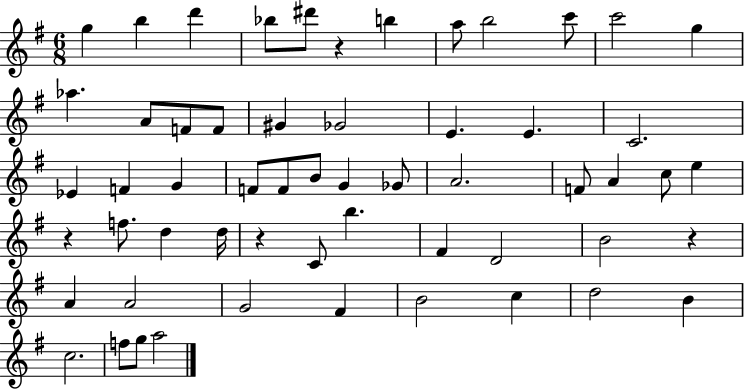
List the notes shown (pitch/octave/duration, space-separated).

G5/q B5/q D6/q Bb5/e D#6/e R/q B5/q A5/e B5/h C6/e C6/h G5/q Ab5/q. A4/e F4/e F4/e G#4/q Gb4/h E4/q. E4/q. C4/h. Eb4/q F4/q G4/q F4/e F4/e B4/e G4/q Gb4/e A4/h. F4/e A4/q C5/e E5/q R/q F5/e. D5/q D5/s R/q C4/e B5/q. F#4/q D4/h B4/h R/q A4/q A4/h G4/h F#4/q B4/h C5/q D5/h B4/q C5/h. F5/e G5/e A5/h